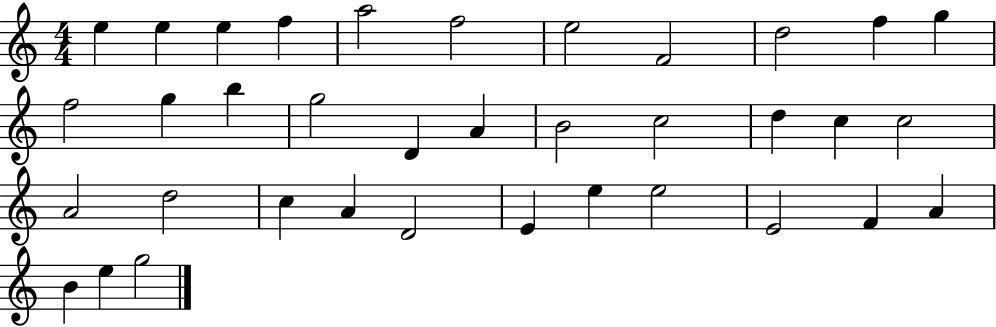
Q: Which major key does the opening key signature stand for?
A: C major